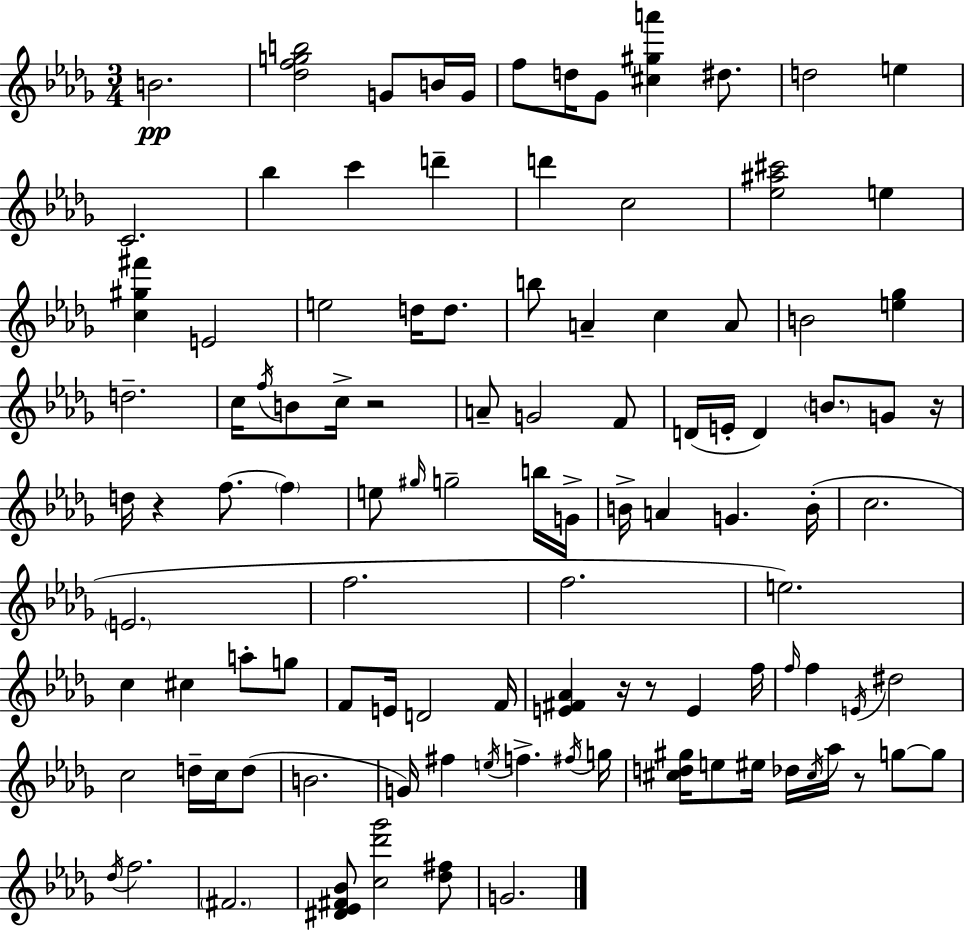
B4/h. [Db5,F5,G5,B5]/h G4/e B4/s G4/s F5/e D5/s Gb4/e [C#5,G#5,A6]/q D#5/e. D5/h E5/q C4/h. Bb5/q C6/q D6/q D6/q C5/h [Eb5,A#5,C#6]/h E5/q [C5,G#5,F#6]/q E4/h E5/h D5/s D5/e. B5/e A4/q C5/q A4/e B4/h [E5,Gb5]/q D5/h. C5/s {F5/s} B4/e C5/s R/h A4/e G4/h F4/e D4/s E4/s D4/q B4/e. G4/e R/s D5/s R/q F5/e. F5/q E5/e {G#5/s} G5/h B5/s G4/s B4/s A4/q G4/q. B4/s C5/h. E4/h. F5/h. F5/h. E5/h. C5/q C#5/q A5/e G5/e F4/e E4/s D4/h F4/s [E4,F#4,Ab4]/q R/s R/e E4/q F5/s {F5/s} F5/q {E4/s} D#5/h C5/h D5/s C5/s D5/e B4/h. G4/s F#5/q {E5/s} F5/q. {F#5/s} G5/s [C#5,D5,G#5]/s E5/e E#5/s Db5/s {C#5/s} Ab5/s R/e G5/e G5/e {Db5/s} F5/h. F#4/h. [D#4,Eb4,F#4,Bb4]/e [C5,Db6,Gb6]/h [Db5,F#5]/e G4/h.